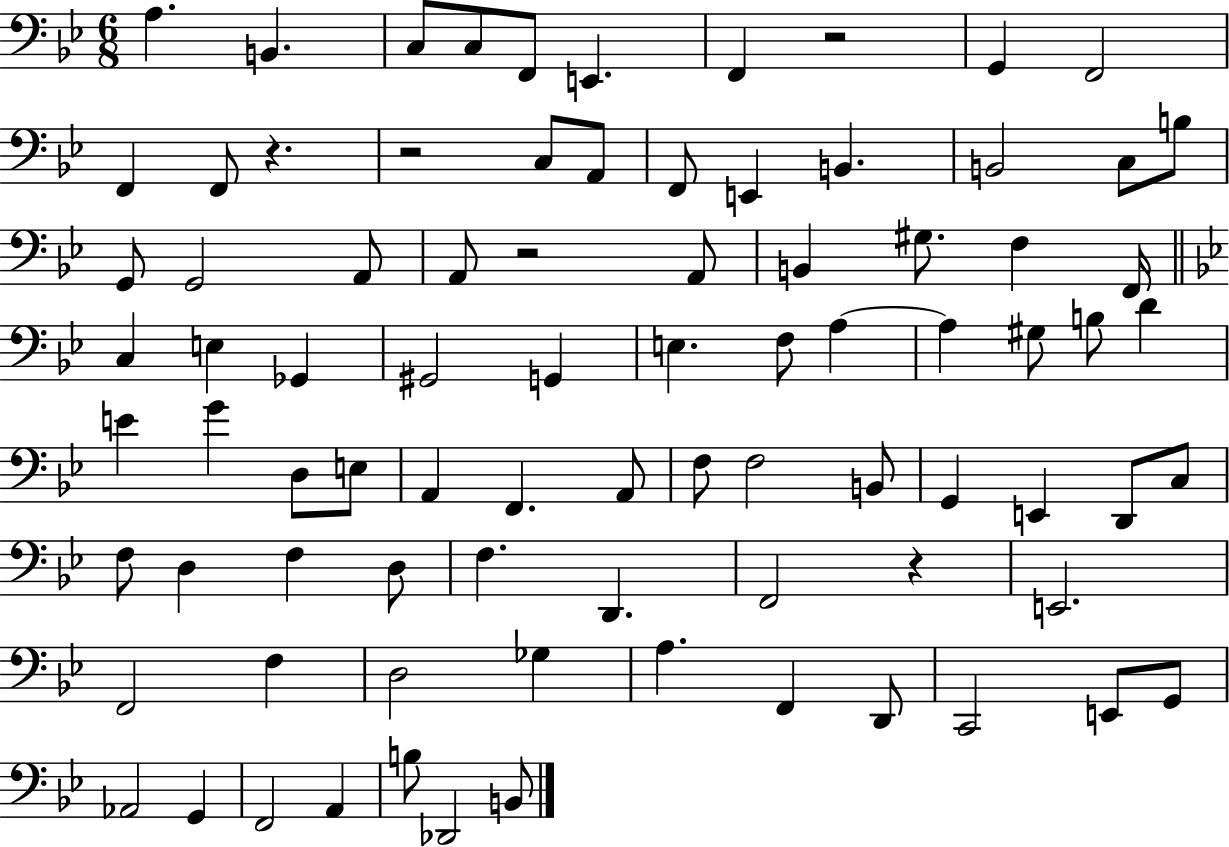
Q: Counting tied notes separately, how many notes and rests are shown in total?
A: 84